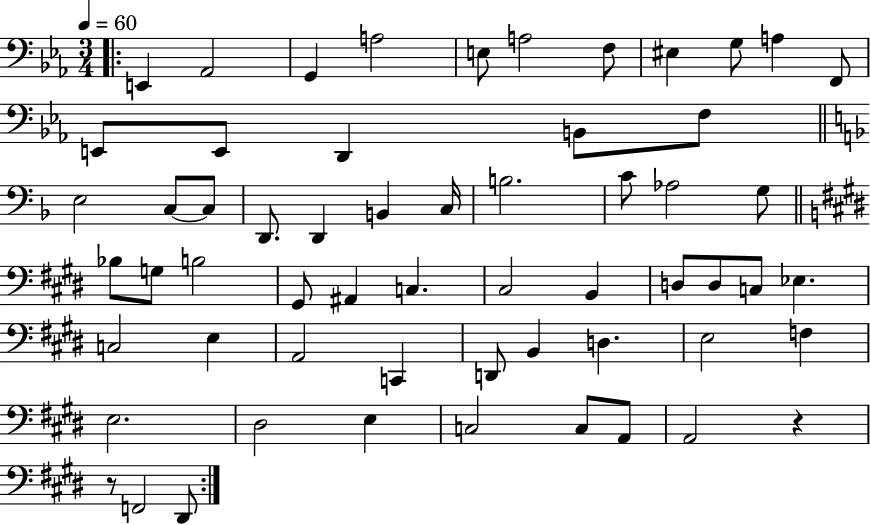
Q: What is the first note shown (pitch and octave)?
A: E2